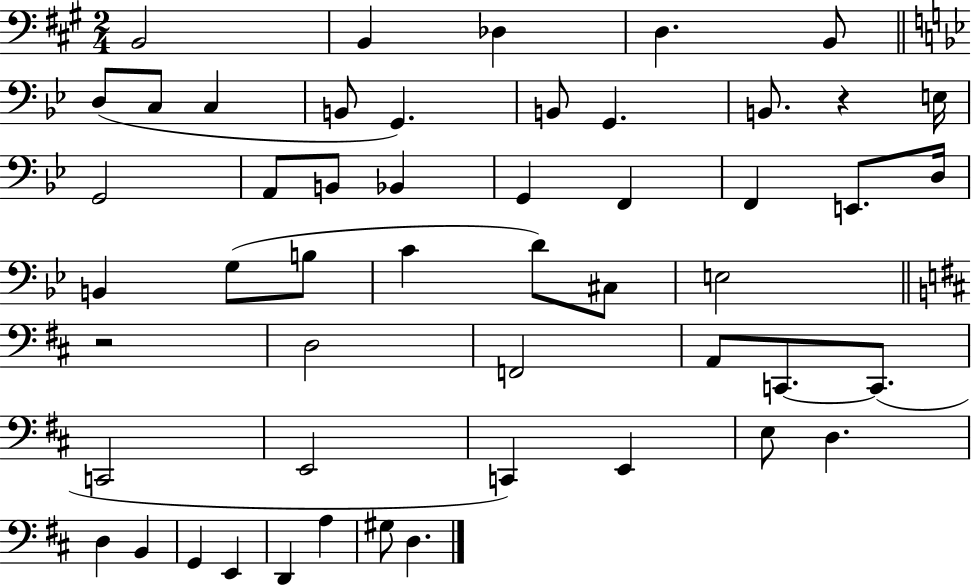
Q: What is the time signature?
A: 2/4